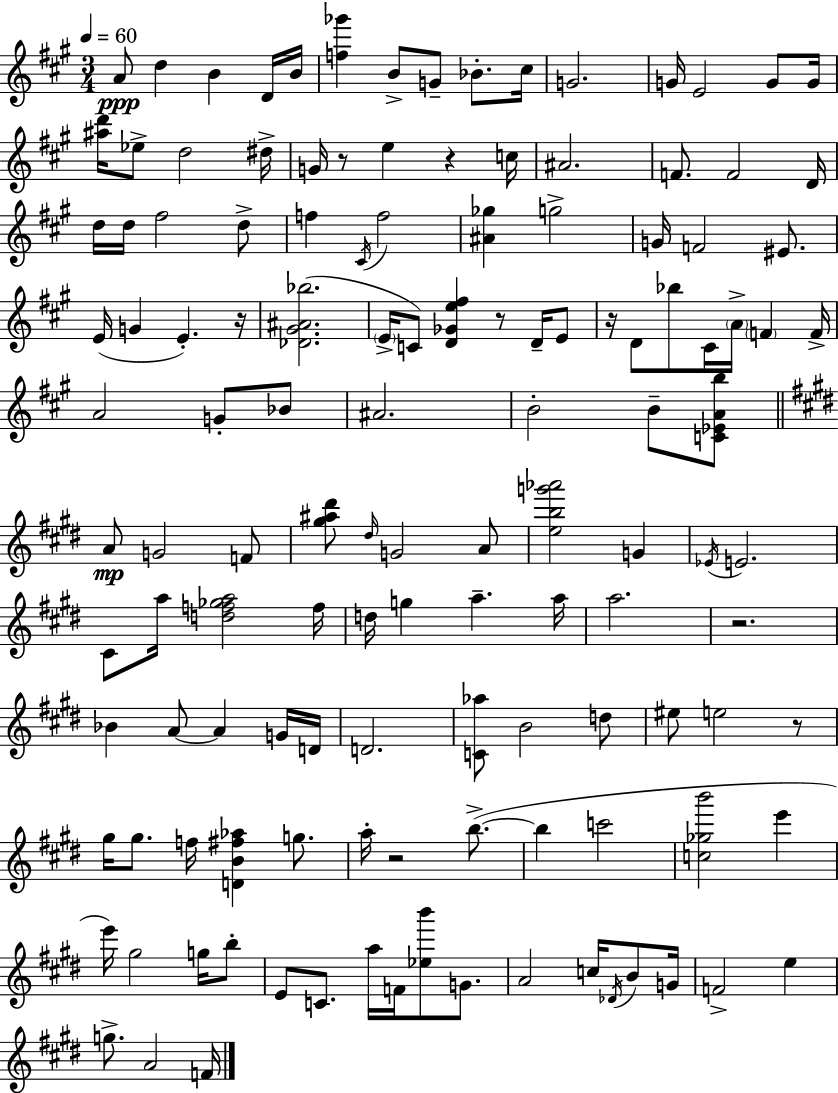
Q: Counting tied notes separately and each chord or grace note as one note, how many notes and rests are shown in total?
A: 130